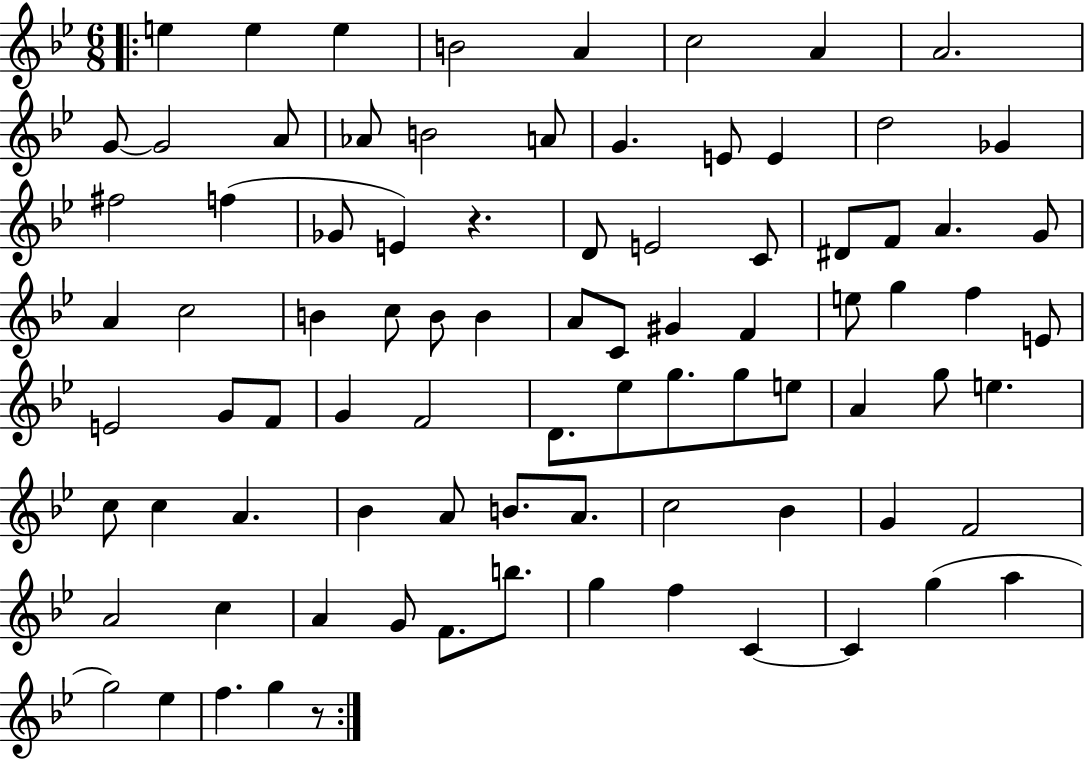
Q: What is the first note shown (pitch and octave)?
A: E5